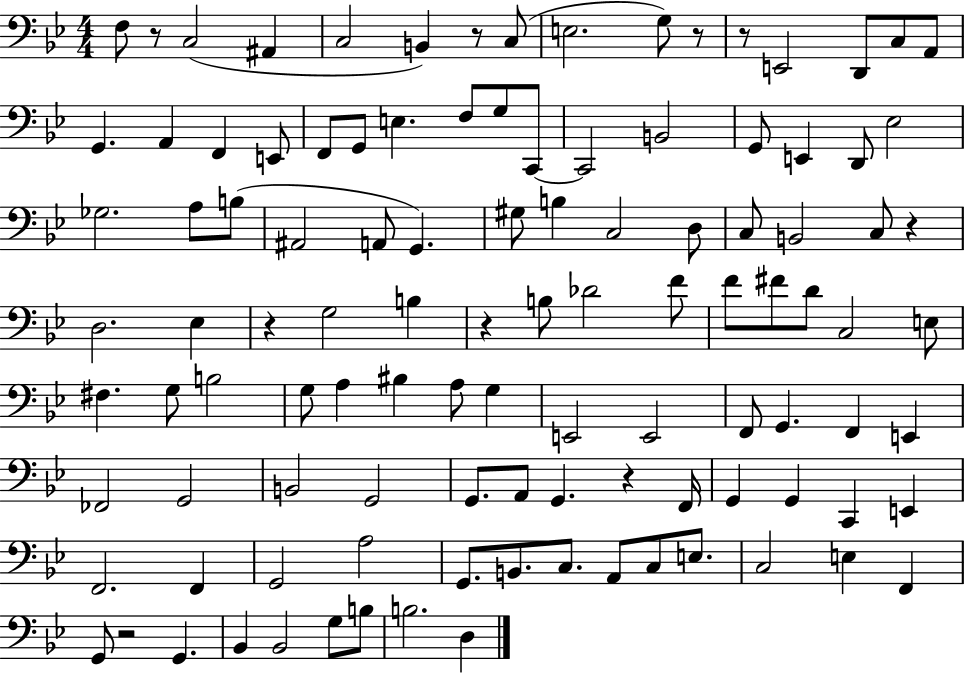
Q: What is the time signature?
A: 4/4